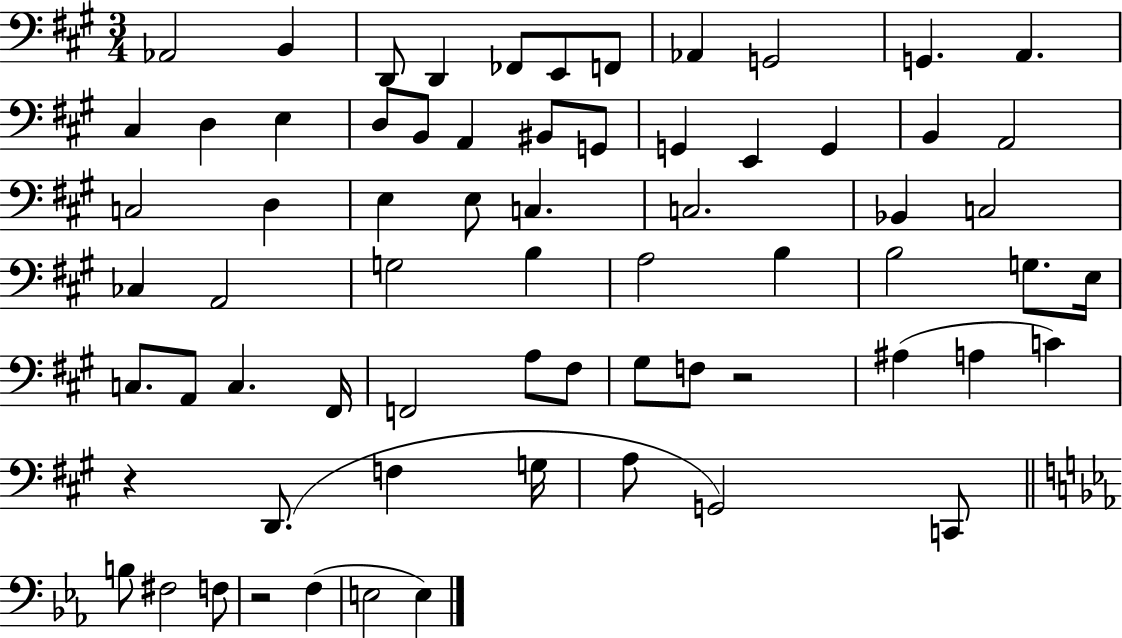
{
  \clef bass
  \numericTimeSignature
  \time 3/4
  \key a \major
  aes,2 b,4 | d,8 d,4 fes,8 e,8 f,8 | aes,4 g,2 | g,4. a,4. | \break cis4 d4 e4 | d8 b,8 a,4 bis,8 g,8 | g,4 e,4 g,4 | b,4 a,2 | \break c2 d4 | e4 e8 c4. | c2. | bes,4 c2 | \break ces4 a,2 | g2 b4 | a2 b4 | b2 g8. e16 | \break c8. a,8 c4. fis,16 | f,2 a8 fis8 | gis8 f8 r2 | ais4( a4 c'4) | \break r4 d,8.( f4 g16 | a8 g,2) c,8 | \bar "||" \break \key c \minor b8 fis2 f8 | r2 f4( | e2 e4) | \bar "|."
}